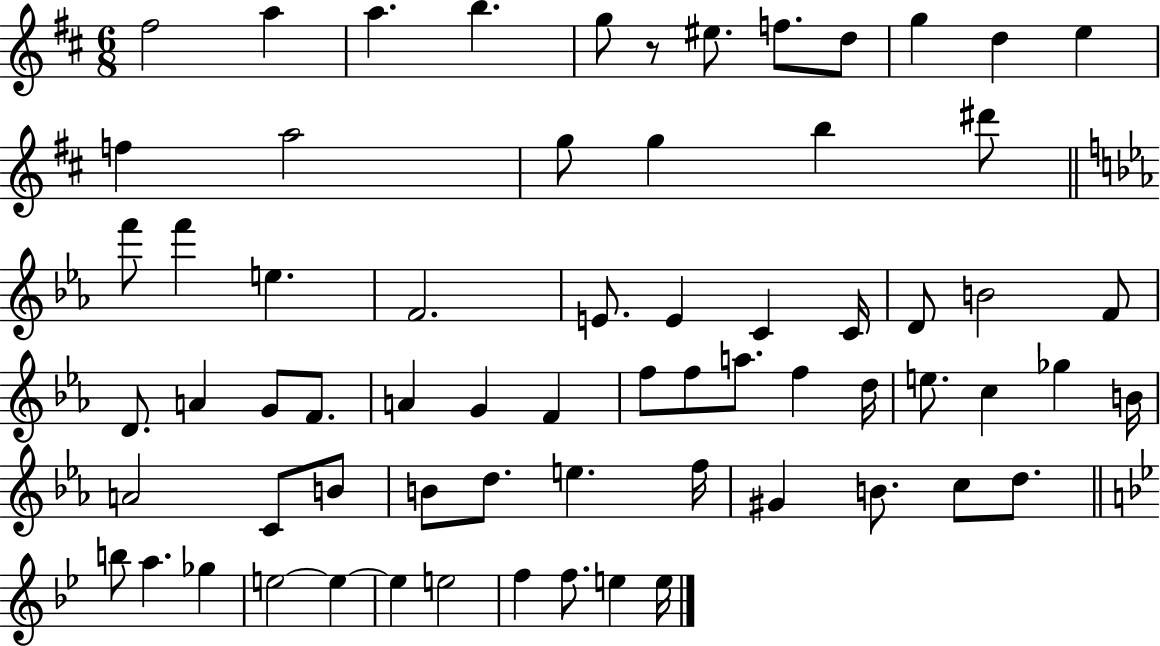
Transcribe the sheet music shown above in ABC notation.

X:1
T:
M:6/8
L:1/8
K:D
f4 a2 | a3 b3 | g z ^e3/2 =f3/2 d | g2 d2 e2 |
=f2 a4 | g g2 b2 ^d' ||
K:Eb
f' f'2 =e3 | F6 | =E3/2 =E2 C2 C/2 | D =B4 F |
D3/2 =A2 G F3/2 | =A2 G2 F2 | f f =a3/2 f2 d/2 | =e3/2 c2 _g2 =B/2 |
=A4 C =B | =B d3/2 =e3 f/2 | ^G2 =B3/2 c d3/2 ||
K:Bb
=b a3 _g2 | =e4- =e2- | =e2 =e4 | f2 f3/2 =e2 =e/2 |]